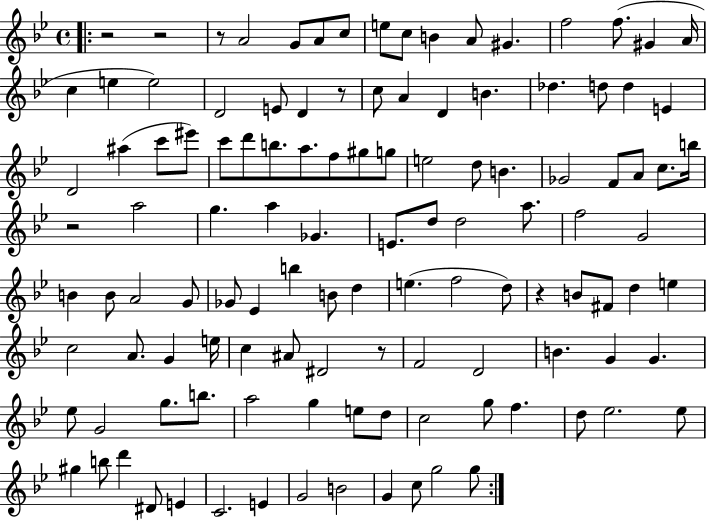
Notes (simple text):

R/h R/h R/e A4/h G4/e A4/e C5/e E5/e C5/e B4/q A4/e G#4/q. F5/h F5/e. G#4/q A4/s C5/q E5/q E5/h D4/h E4/e D4/q R/e C5/e A4/q D4/q B4/q. Db5/q. D5/e D5/q E4/q D4/h A#5/q C6/e E#6/e C6/e D6/e B5/e. A5/e. F5/e G#5/e G5/e E5/h D5/e B4/q. Gb4/h F4/e A4/e C5/e. B5/s R/h A5/h G5/q. A5/q Gb4/q. E4/e. D5/e D5/h A5/e. F5/h G4/h B4/q B4/e A4/h G4/e Gb4/e Eb4/q B5/q B4/e D5/q E5/q. F5/h D5/e R/q B4/e F#4/e D5/q E5/q C5/h A4/e. G4/q E5/s C5/q A#4/e D#4/h R/e F4/h D4/h B4/q. G4/q G4/q. Eb5/e G4/h G5/e. B5/e. A5/h G5/q E5/e D5/e C5/h G5/e F5/q. D5/e Eb5/h. Eb5/e G#5/q B5/e D6/q D#4/e E4/q C4/h. E4/q G4/h B4/h G4/q C5/e G5/h G5/e